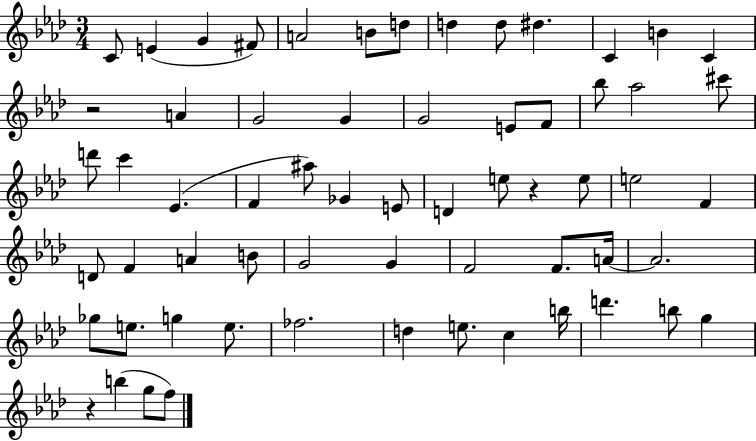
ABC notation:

X:1
T:
M:3/4
L:1/8
K:Ab
C (=E2 G2 ^F) | =A4 =B =d | =d2 =d ^d3 | C2 =B2 C2 |
z4 =A2 | G4 G2 | G4 =E F | b a4 ^c' |
=d' c'2 (E3 | F2 ^a) _G2 =E | =D2 =e z2 =e | =e4 F2 |
=D F2 =A2 =B | G4 G2 | F4 F3/2 =A/2- | =A6 |
_g =e3/2 =g2 =e3/2 | _f6 | =d2 =e3/2 c2 =b/2 | =d'3 =b g2 |
z2 (=b2 g f) |]